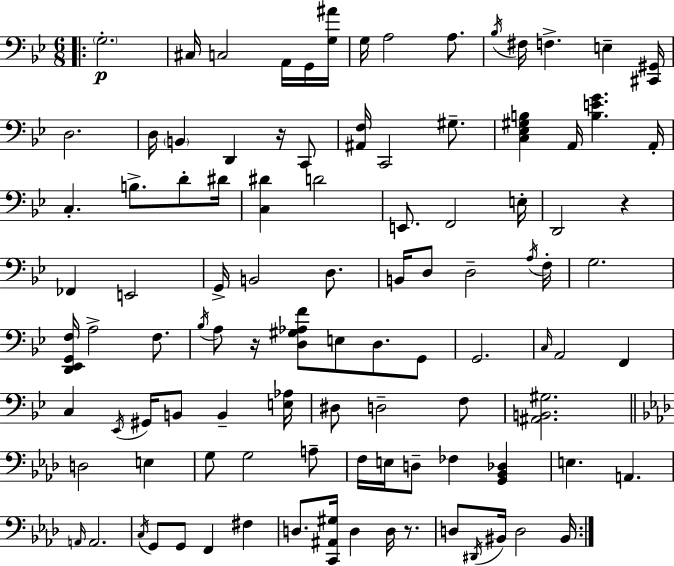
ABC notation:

X:1
T:
M:6/8
L:1/8
K:Gm clef=bass
|: !p!.G,6 | ^C,/2 =C,4 A,,/2 G,,/2 [G,^A]/2 | G,/2 A,4 A,3/2 | {/B,/2} ^F,/2 !accent!=F,3 !tenuto!=E,2 [^C,,^G,,]/2 |
D,6 | D,/2 =B,,2 D,,2 z/2 C,, | [^A,,F,]/2 C,,4 !tenuto!^G,3/2 | [C,E,^G,=B,]2 A,,/2 [=B,=E=G]3 .A,,/2 |
.C,3 !accent!=B,3/2 .D ^D/2 | [C,^D]2 =D4 | =E,,3/2 F,,4 .=E,/2 | D,,4 z2 |
_F,,2 =E,,4 | !accent!G,,/2 =B,,4 D,3/2 | =B,,/2 D, !tenuto!D,4 {/A,/2} .F,/2 | G,6 |
[D,,E,,G,,F,]/2 !accent!A,4 F,3/2 | {/B,/2} A, z/2 [D,^G,_A,F] =E, D,3/2 =G,, | G,,6 | {C,/2} A,,4 F,,2 |
C,2 {/E,,/2} ^G,,/2 =B,, !tenuto!=B,,2 [=E,_A,]/2 | ^D, !tenuto!=D,4 F, | [^A,,=B,,^G,]6 ||
K:Fm clef=bass
=D,4 =E,2 | G, G,4 !tenuto!=A, | F,/2 =E,/2 !tenuto!=D, _F,2 [G,,B,,_D,]2 | =E,3 =A,,3 |
{=A,,/2} =A,,6 | {/C,/2} G,, G,, F,,2 ^F,2 | =D,3/2 [C,,^A,,^G,]/2 =D,2 =D,/2 z3/2 | =D, {/^D,,/2} ^B,,/2 =D,4 ^B,,/2 :|